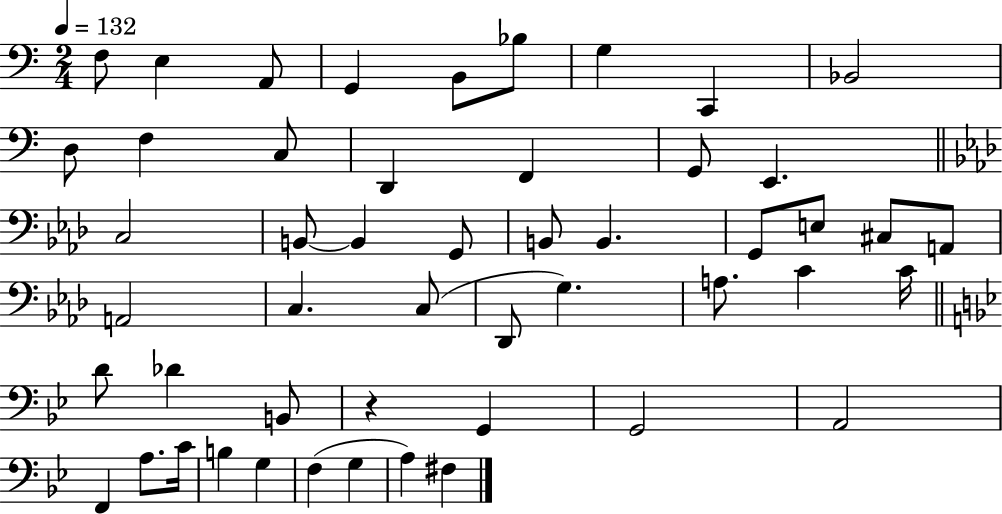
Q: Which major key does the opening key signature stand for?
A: C major